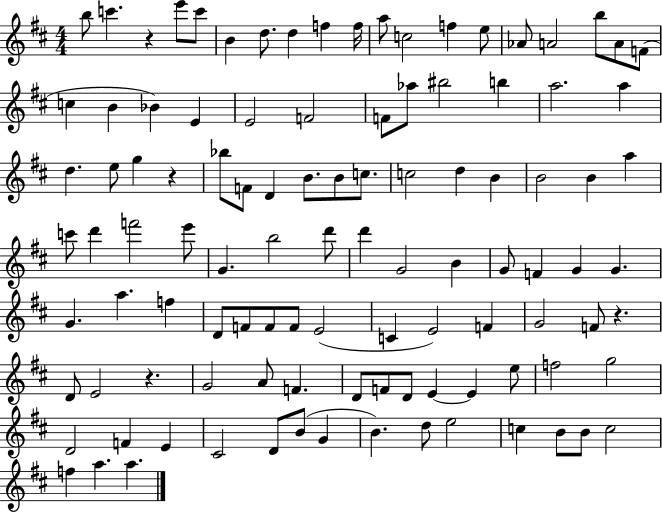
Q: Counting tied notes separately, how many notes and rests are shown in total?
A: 106